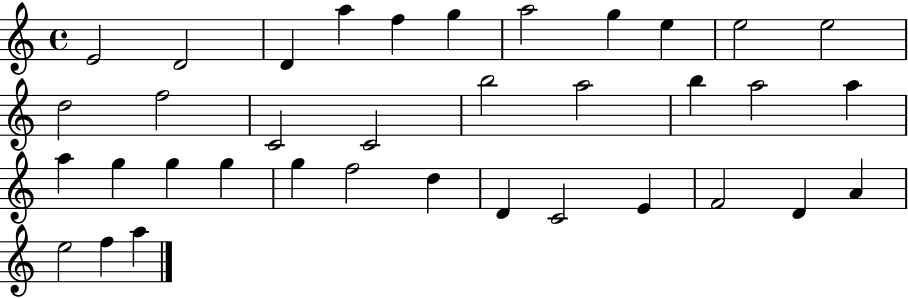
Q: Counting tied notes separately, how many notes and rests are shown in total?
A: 36